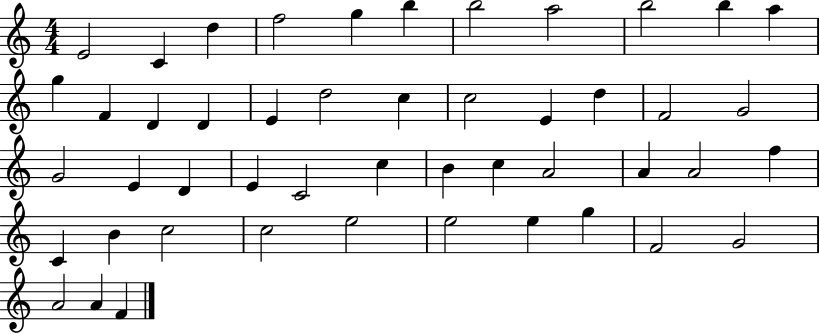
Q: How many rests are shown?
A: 0